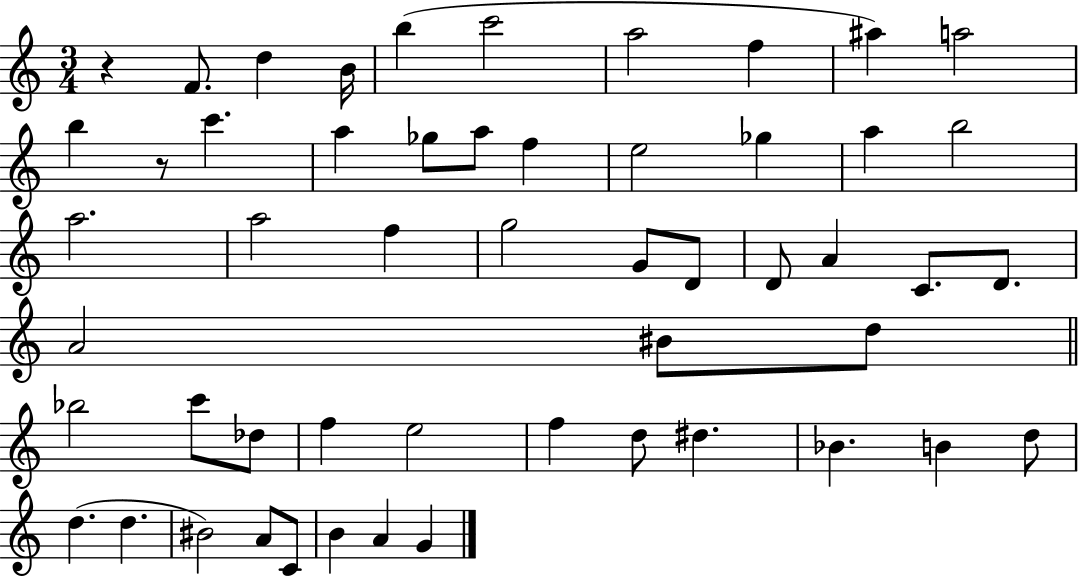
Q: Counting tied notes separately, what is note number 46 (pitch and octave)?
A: B#4